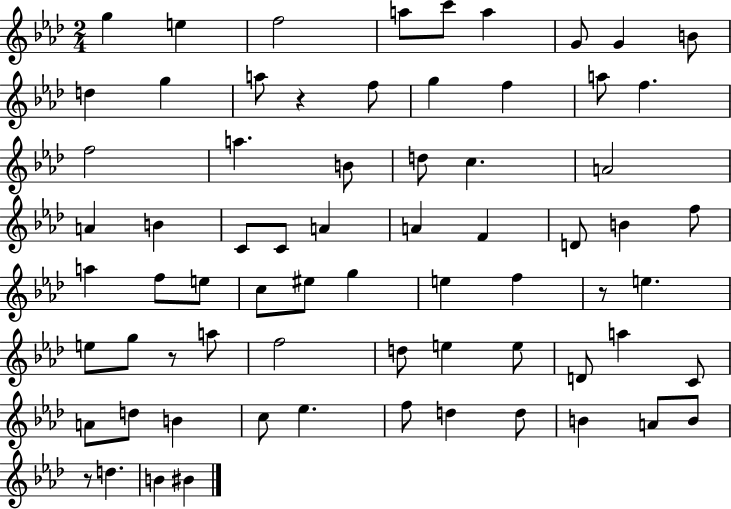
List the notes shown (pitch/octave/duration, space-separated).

G5/q E5/q F5/h A5/e C6/e A5/q G4/e G4/q B4/e D5/q G5/q A5/e R/q F5/e G5/q F5/q A5/e F5/q. F5/h A5/q. B4/e D5/e C5/q. A4/h A4/q B4/q C4/e C4/e A4/q A4/q F4/q D4/e B4/q F5/e A5/q F5/e E5/e C5/e E#5/e G5/q E5/q F5/q R/e E5/q. E5/e G5/e R/e A5/e F5/h D5/e E5/q E5/e D4/e A5/q C4/e A4/e D5/e B4/q C5/e Eb5/q. F5/e D5/q D5/e B4/q A4/e B4/e R/e D5/q. B4/q B#4/q